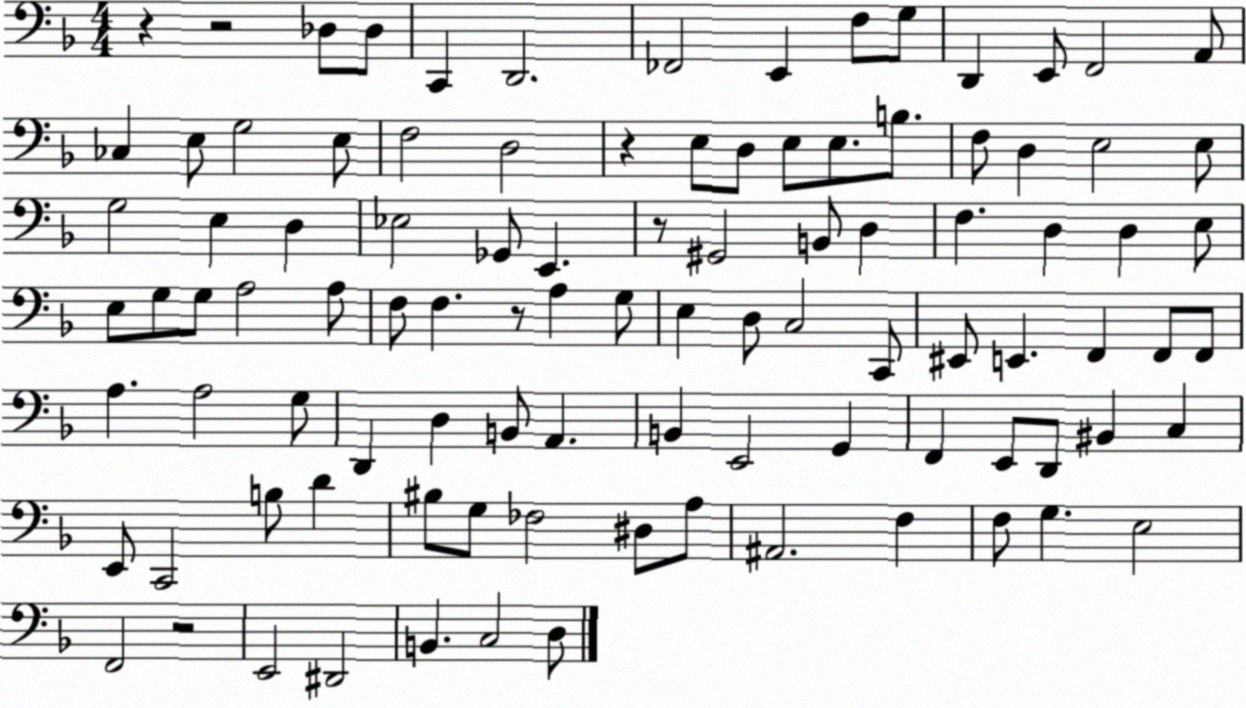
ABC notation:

X:1
T:
M:4/4
L:1/8
K:F clef=bass
z2 z4 _D, _D, | C,,2 D,,6 | _F,,4 E,,2 =F, G, | D,,2 E,, F,,4 A,, |
_C,2 E, G,4 E, | F,4 D,4 | z2 E, D, E, E,3/2 =B,3/2 | F, D,2 E,4 E, |
G,4 E,2 D,2 | _E,4 _G,, =E,,3 | z ^G,,4 =B,, D,2 | F,3 D,2 D,2 E, |
E, G, G, A,4 A, | F, F,3 z A,2 G, | E,2 D, C,4 C,, | ^E,, =E,,3 F,,2 F,, F,, |
A,3 A,4 G, | D,,2 D,2 =B,, A,,3 | =B,,2 E,,4 G,,2 | F,,2 E,, D,, ^B,,2 C,2 |
E,, C,,4 =B, D2 | ^B, G, _F,4 ^D, A, | ^A,,6 F,2 | F, G,3 E,4 |
F,,4 z4 | E,,4 ^D,,4 | =B,,3 C,4 D, |]